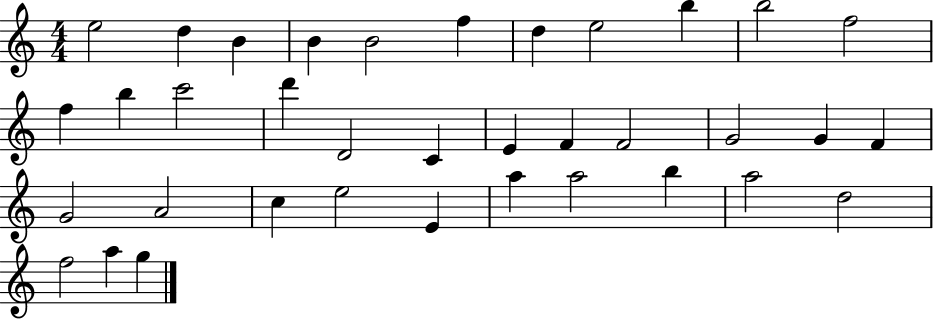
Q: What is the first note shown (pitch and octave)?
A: E5